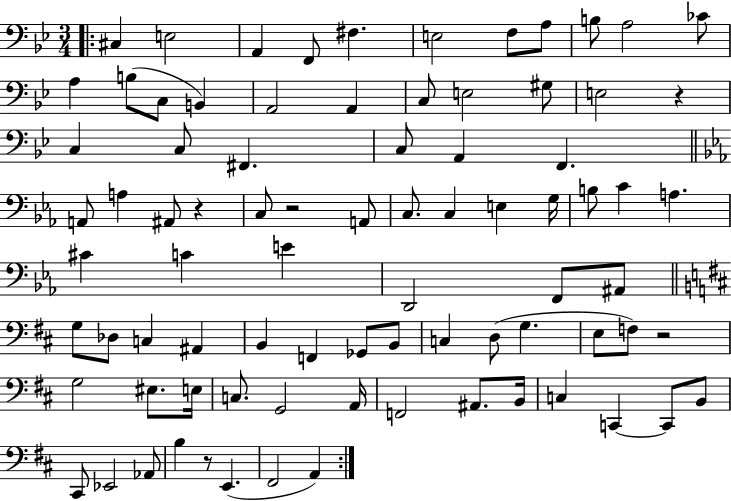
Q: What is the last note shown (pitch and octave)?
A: A2